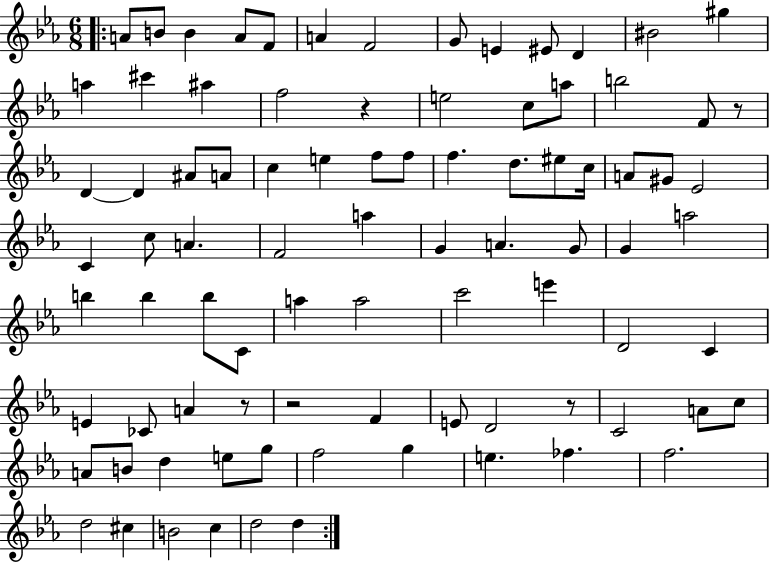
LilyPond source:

{
  \clef treble
  \numericTimeSignature
  \time 6/8
  \key ees \major
  \repeat volta 2 { \bar ".|:" a'8 b'8 b'4 a'8 f'8 | a'4 f'2 | g'8 e'4 eis'8 d'4 | bis'2 gis''4 | \break a''4 cis'''4 ais''4 | f''2 r4 | e''2 c''8 a''8 | b''2 f'8 r8 | \break d'4~ d'4 ais'8 a'8 | c''4 e''4 f''8 f''8 | f''4. d''8. eis''8 c''16 | a'8 gis'8 ees'2 | \break c'4 c''8 a'4. | f'2 a''4 | g'4 a'4. g'8 | g'4 a''2 | \break b''4 b''4 b''8 c'8 | a''4 a''2 | c'''2 e'''4 | d'2 c'4 | \break e'4 ces'8 a'4 r8 | r2 f'4 | e'8 d'2 r8 | c'2 a'8 c''8 | \break a'8 b'8 d''4 e''8 g''8 | f''2 g''4 | e''4. fes''4. | f''2. | \break d''2 cis''4 | b'2 c''4 | d''2 d''4 | }
}